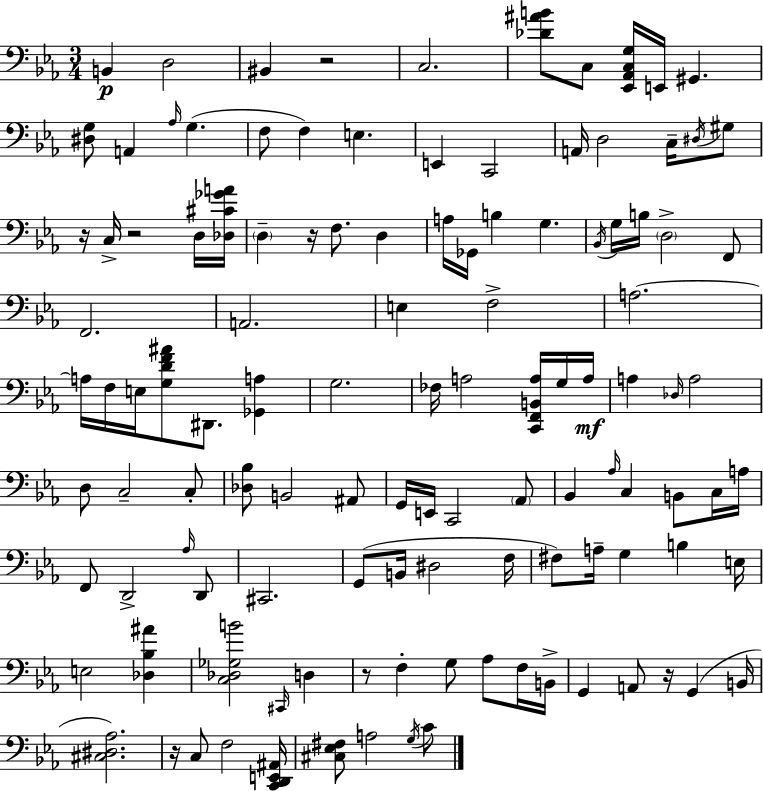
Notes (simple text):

B2/q D3/h B#2/q R/h C3/h. [Db4,A#4,B4]/e C3/e [Eb2,Ab2,C3,G3]/s E2/s G#2/q. [D#3,G3]/e A2/q {Ab3/s} G3/q. F3/e F3/q E3/q. E2/q C2/h A2/s D3/h C3/s {D#3/s} G#3/e R/s C3/s R/h D3/s [Db3,C#4,Gb4,A4]/s D3/q R/s F3/e. D3/q A3/s Gb2/s B3/q G3/q. {Bb2/s} G3/s B3/s D3/h F2/e F2/h. A2/h. E3/q F3/h A3/h. A3/s F3/s E3/s [G3,D4,F4,A#4]/e D#2/e. [Gb2,A3]/q G3/h. Fb3/s A3/h [C2,F2,B2,A3]/s G3/s A3/s A3/q {Db3/s} A3/h D3/e C3/h C3/e [Db3,Bb3]/e B2/h A#2/e G2/s E2/s C2/h Ab2/e Bb2/q {Ab3/s} C3/q B2/e C3/s A3/s F2/e D2/h {Ab3/s} D2/e C#2/h. G2/e B2/s D#3/h F3/s F#3/e A3/s G3/q B3/q E3/s E3/h [Db3,Bb3,A#4]/q [C3,Db3,Gb3,B4]/h {C#2/s} D3/q R/e F3/q G3/e Ab3/e F3/s B2/s G2/q A2/e R/s G2/q B2/s [C#3,D#3,Ab3]/h. R/s C3/e F3/h [C2,D2,E2,A#2]/s [C#3,Eb3,F#3]/e A3/h {G3/s} C4/e